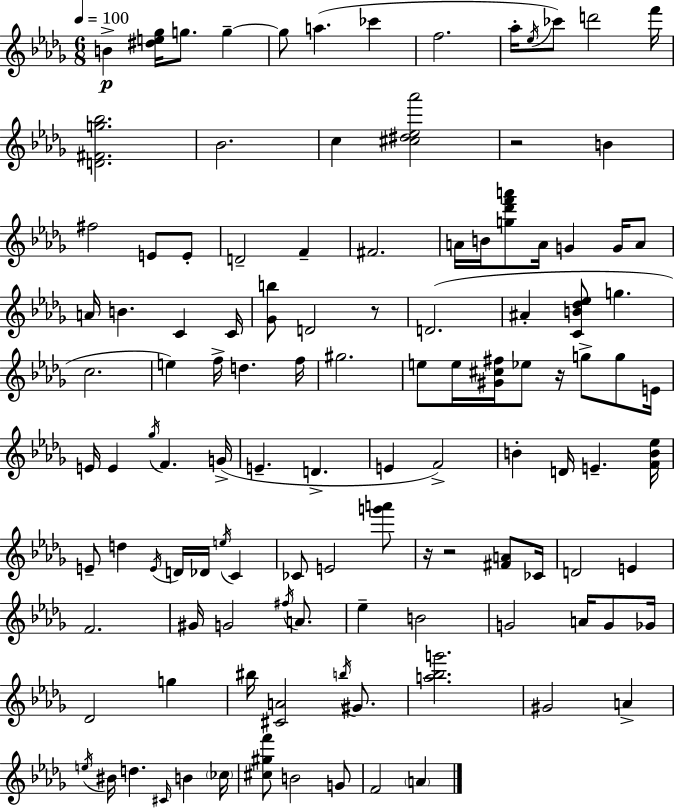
X:1
T:
M:6/8
L:1/8
Q:1/4=100
K:Bbm
!p!!accent!=B2 [^d=eg]/2 =g3/2 !tenuto!=g2- | =g (=a3 _c'2 | f6 | .a/2 {/e/2} _c') =d'4 f'/2 |
[=D^F=gb]6 | B6 | c2 [^c^dea']4 | z4 =B2 |
^f4 =E .=E | !tenuto!=D4 !tenuto!F2 | ^F6 | =A/2 =B/2 [=gd'f'=a'] =A/2 =G2 =G/2 =A |
=A/2 =B3 C2 C/2 | [G=b] =D4 z | (=D6 | .^A2 [C=Bde] =g3 |
c6 | =e2) !accent!f/2 =d3 f/2 | ^g6 | =e =e/2 [^G^c^f]/2 _e z/2 !accent!=g =g =E/2 |
=E/2 =E2 {/g/2} F3 (!accent!=G/2 | !tenuto!=E3 !accent!=D3 | =E2 !accent!F4) | .=B2 =D/2 !tenuto!=E3 [F=B_e]/2 |
!tenuto!=E =d2 {/=E/2} =D/2 _D/2 {/=e/2} C2 | _C =E4 [=g'=a'] | z/2 z4 [^F=A] _C/2 | =D4 =E2 |
F6 | ^G/2 =G4 {/^f/2} =A3/2 | !tenuto!e2 =B4 | =G4 =A/2 =G _G/2 |
D4 =g2 | ^b/2 [^C=A]4 {/=b/2} ^G3/2 | [=ab=g']6 | ^G4 !accent!=A2 |
{/=e/2} ^B/2 =d3 {^C/2} =B2 _c/2 | [^c^gf'] =B4 =G | F4 =A2 |]